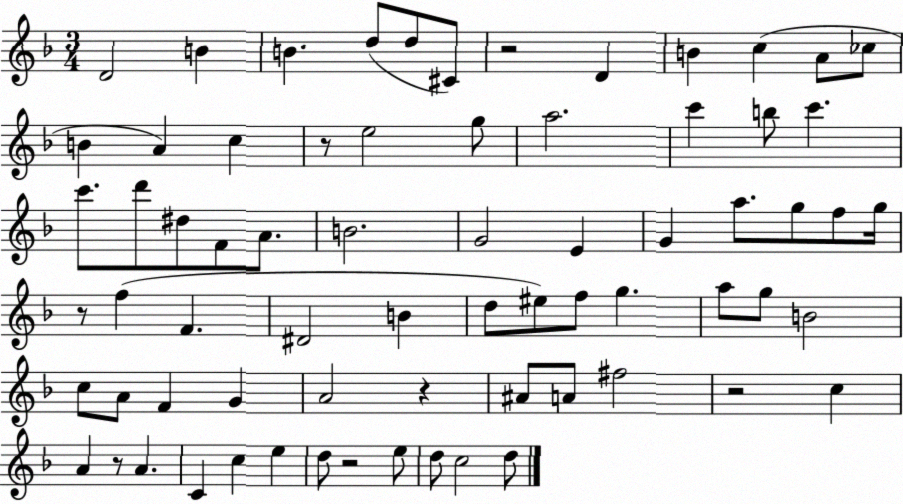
X:1
T:
M:3/4
L:1/8
K:F
D4 =B2 | =B3 (d d ^C) | z4 D2 | =B2 (c2 A _c |
=B2 A2) c2 | z e4 g | a6 | c'2 =b c'3 |
c'3/2 d' ^d F A3/2 | =B6 | G4 E2 | G2 a3/2 g f g/2 |
z (f2 F3 | ^D4 =B2 | d ^e) f g3 | a g =B4 |
c A F2 G2 | A4 z2 | ^A =A ^f4 | z4 c2 |
A2 z A3 | C2 c2 e2 | d z4 e | d c4 d |]